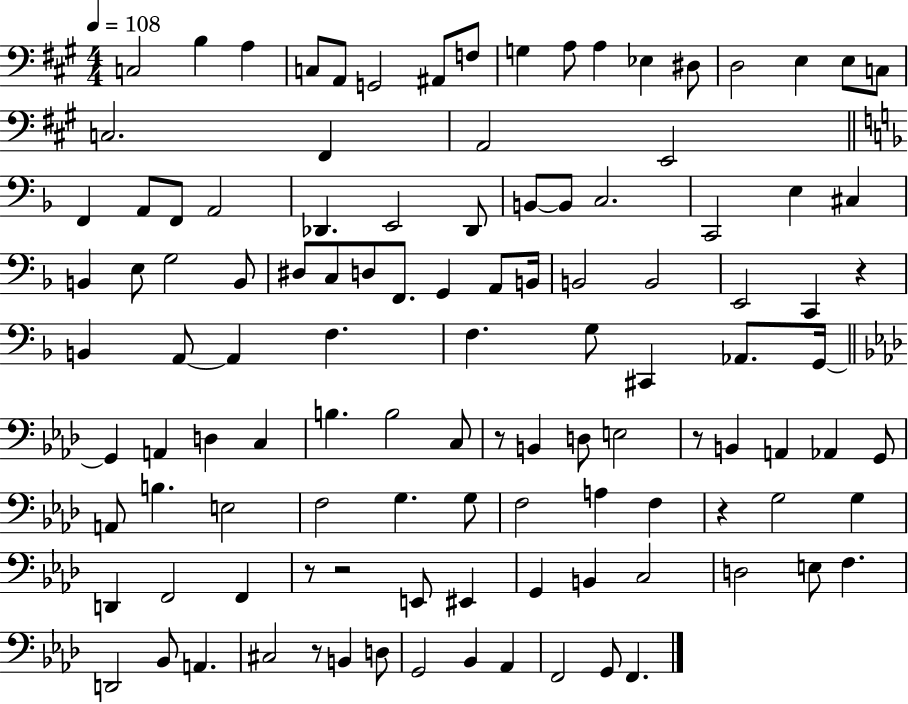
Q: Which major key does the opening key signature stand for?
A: A major